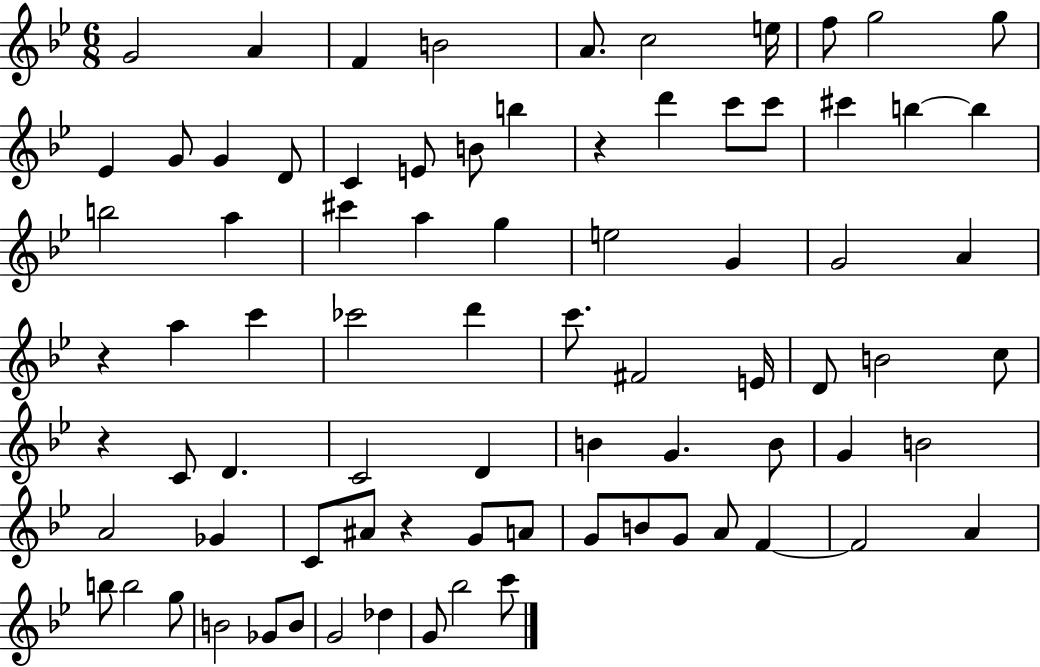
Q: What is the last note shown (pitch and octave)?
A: C6